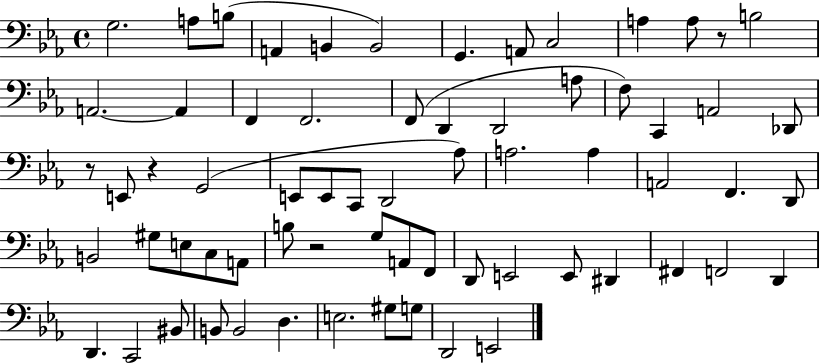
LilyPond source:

{
  \clef bass
  \time 4/4
  \defaultTimeSignature
  \key ees \major
  g2. a8 b8( | a,4 b,4 b,2) | g,4. a,8 c2 | a4 a8 r8 b2 | \break a,2.~ a,4 | f,4 f,2. | f,8( d,4 d,2 a8 | f8) c,4 a,2 des,8 | \break r8 e,8 r4 g,2( | e,8 e,8 c,8 d,2 aes8) | a2. a4 | a,2 f,4. d,8 | \break b,2 gis8 e8 c8 a,8 | b8 r2 g8 a,8 f,8 | d,8 e,2 e,8 dis,4 | fis,4 f,2 d,4 | \break d,4. c,2 bis,8 | b,8 b,2 d4. | e2. gis8 g8 | d,2 e,2 | \break \bar "|."
}